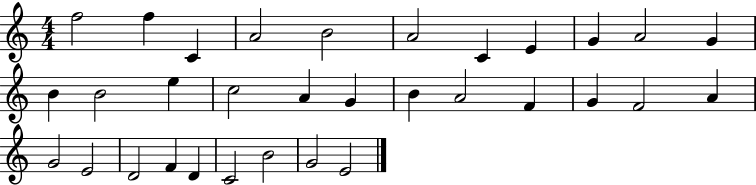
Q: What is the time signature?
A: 4/4